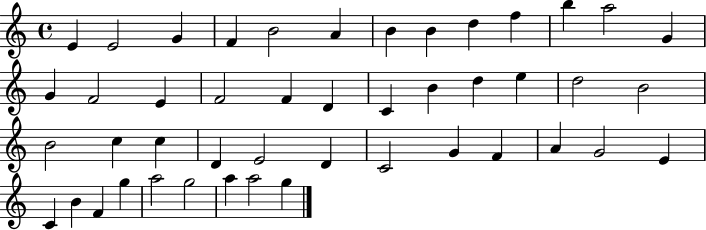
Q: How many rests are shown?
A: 0